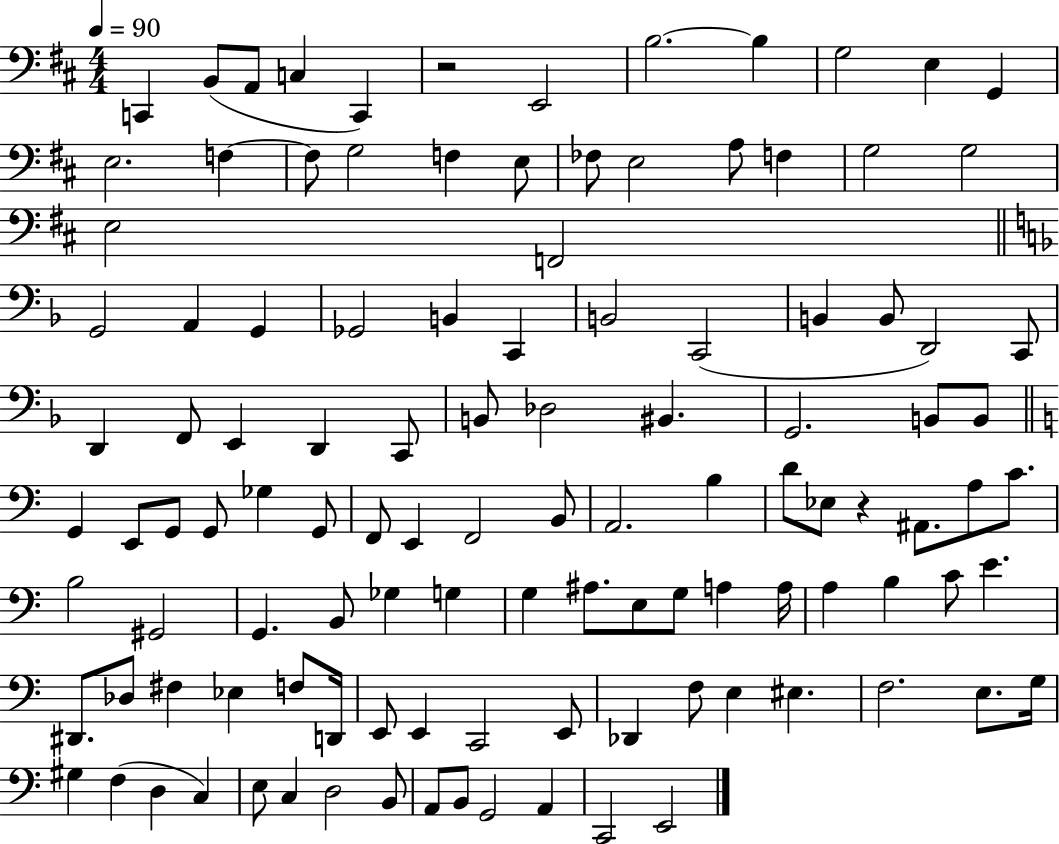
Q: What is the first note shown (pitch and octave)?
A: C2